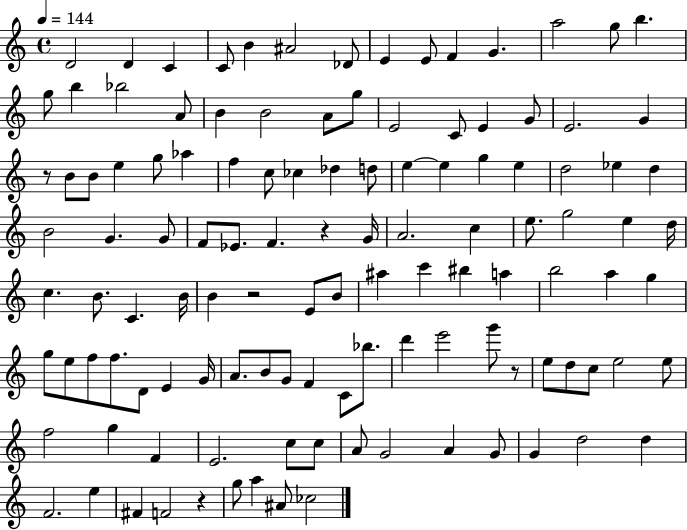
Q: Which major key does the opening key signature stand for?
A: C major